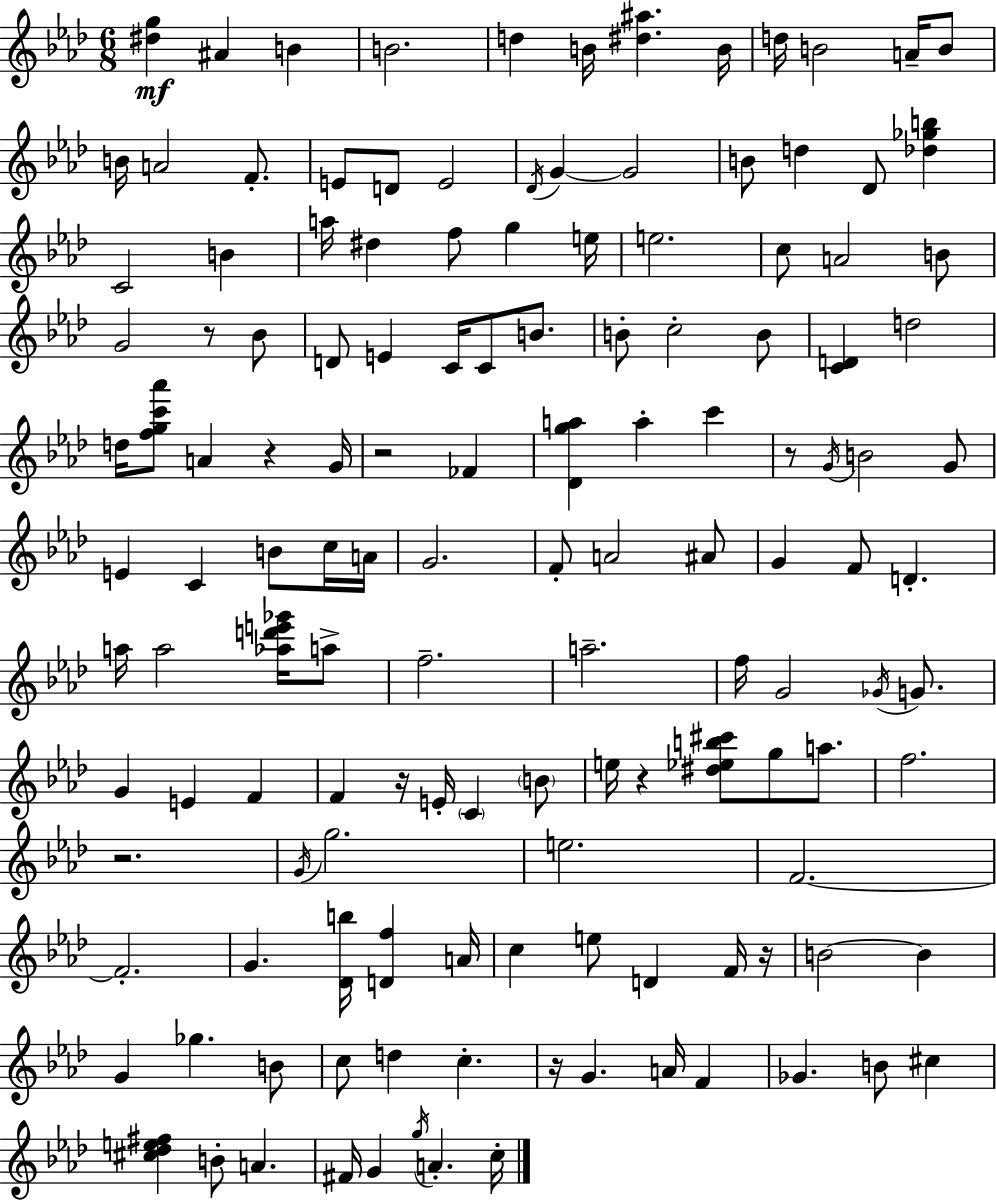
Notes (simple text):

[D#5,G5]/q A#4/q B4/q B4/h. D5/q B4/s [D#5,A#5]/q. B4/s D5/s B4/h A4/s B4/e B4/s A4/h F4/e. E4/e D4/e E4/h {Db4/s} G4/q G4/h B4/e D5/q Db4/e [Db5,Gb5,B5]/q C4/h B4/q A5/s D#5/q F5/e G5/q E5/s E5/h. C5/e A4/h B4/e G4/h R/e Bb4/e D4/e E4/q C4/s C4/e B4/e. B4/e C5/h B4/e [C4,D4]/q D5/h D5/s [F5,G5,C6,Ab6]/e A4/q R/q G4/s R/h Fb4/q [Db4,G5,A5]/q A5/q C6/q R/e {G4/s} B4/h G4/e E4/q C4/q B4/e C5/s A4/s G4/h. F4/e A4/h A#4/e G4/q F4/e D4/q. A5/s A5/h [Ab5,D6,E6,Gb6]/s A5/e F5/h. A5/h. F5/s G4/h {Gb4/s} G4/e. G4/q E4/q F4/q F4/q R/s E4/s C4/q B4/e E5/s R/q [D#5,Eb5,B5,C#6]/e G5/e A5/e. F5/h. R/h. {G4/s} G5/h. E5/h. F4/h. F4/h. G4/q. [Db4,B5]/s [D4,F5]/q A4/s C5/q E5/e D4/q F4/s R/s B4/h B4/q G4/q Gb5/q. B4/e C5/e D5/q C5/q. R/s G4/q. A4/s F4/q Gb4/q. B4/e C#5/q [C#5,Db5,E5,F#5]/q B4/e A4/q. F#4/s G4/q {G5/s} A4/q. C5/s